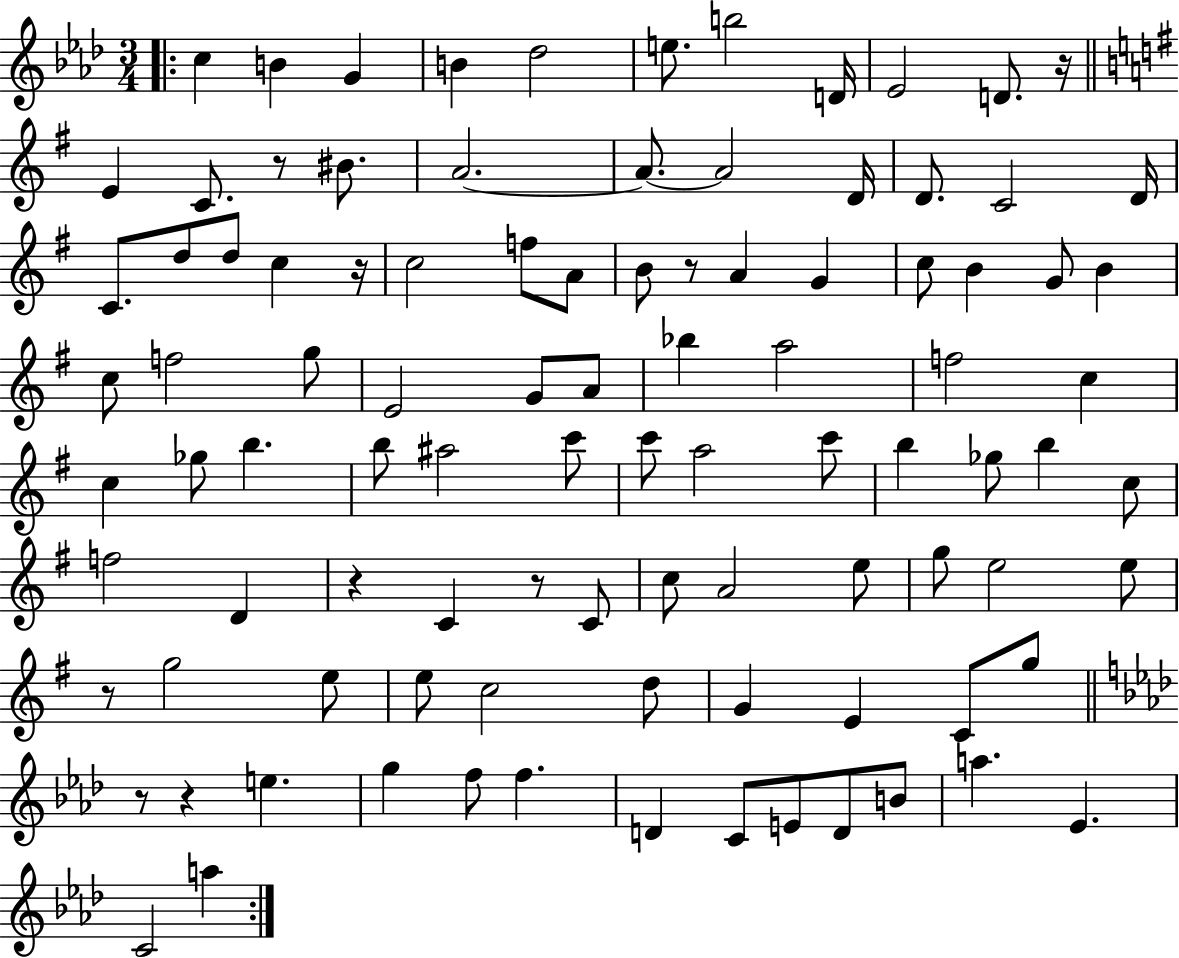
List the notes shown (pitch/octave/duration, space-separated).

C5/q B4/q G4/q B4/q Db5/h E5/e. B5/h D4/s Eb4/h D4/e. R/s E4/q C4/e. R/e B#4/e. A4/h. A4/e. A4/h D4/s D4/e. C4/h D4/s C4/e. D5/e D5/e C5/q R/s C5/h F5/e A4/e B4/e R/e A4/q G4/q C5/e B4/q G4/e B4/q C5/e F5/h G5/e E4/h G4/e A4/e Bb5/q A5/h F5/h C5/q C5/q Gb5/e B5/q. B5/e A#5/h C6/e C6/e A5/h C6/e B5/q Gb5/e B5/q C5/e F5/h D4/q R/q C4/q R/e C4/e C5/e A4/h E5/e G5/e E5/h E5/e R/e G5/h E5/e E5/e C5/h D5/e G4/q E4/q C4/e G5/e R/e R/q E5/q. G5/q F5/e F5/q. D4/q C4/e E4/e D4/e B4/e A5/q. Eb4/q. C4/h A5/q